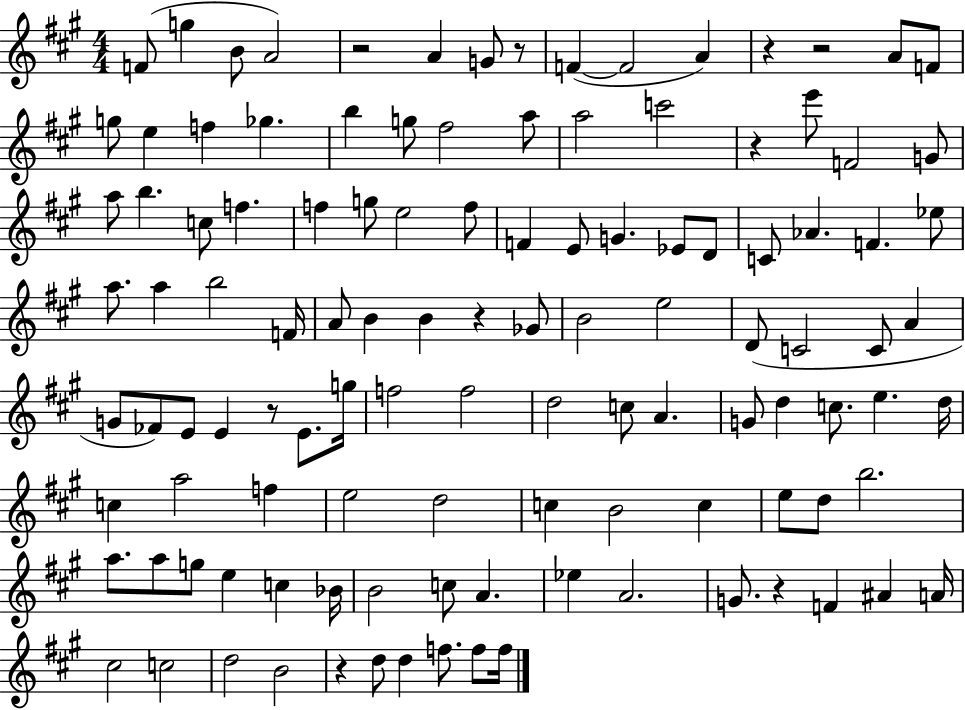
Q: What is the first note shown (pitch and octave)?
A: F4